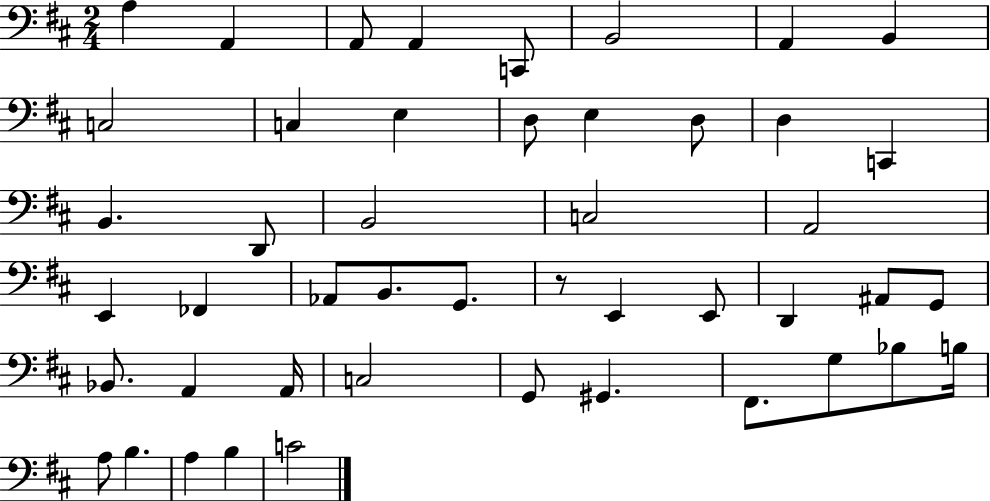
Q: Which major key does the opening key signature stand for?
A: D major